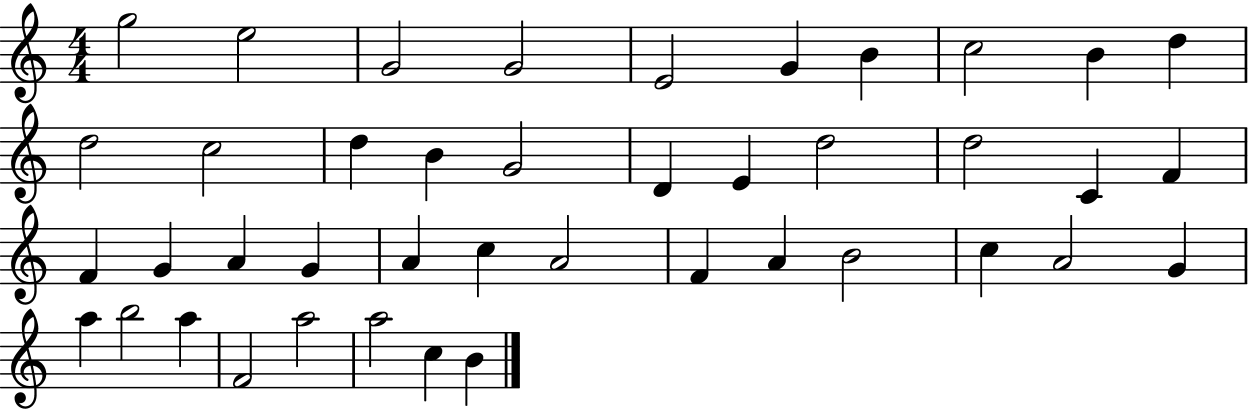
{
  \clef treble
  \numericTimeSignature
  \time 4/4
  \key c \major
  g''2 e''2 | g'2 g'2 | e'2 g'4 b'4 | c''2 b'4 d''4 | \break d''2 c''2 | d''4 b'4 g'2 | d'4 e'4 d''2 | d''2 c'4 f'4 | \break f'4 g'4 a'4 g'4 | a'4 c''4 a'2 | f'4 a'4 b'2 | c''4 a'2 g'4 | \break a''4 b''2 a''4 | f'2 a''2 | a''2 c''4 b'4 | \bar "|."
}